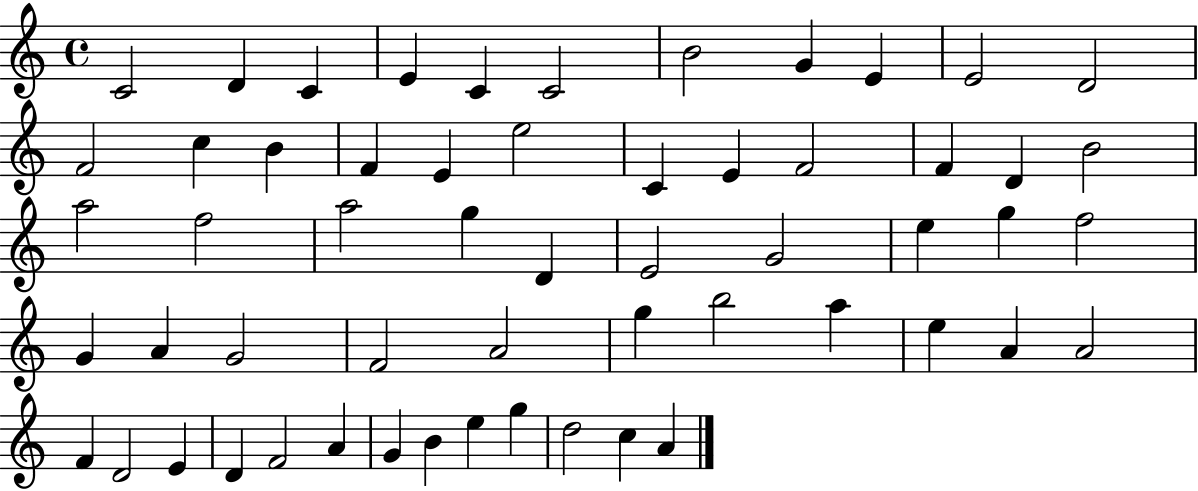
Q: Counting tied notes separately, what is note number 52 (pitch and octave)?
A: B4